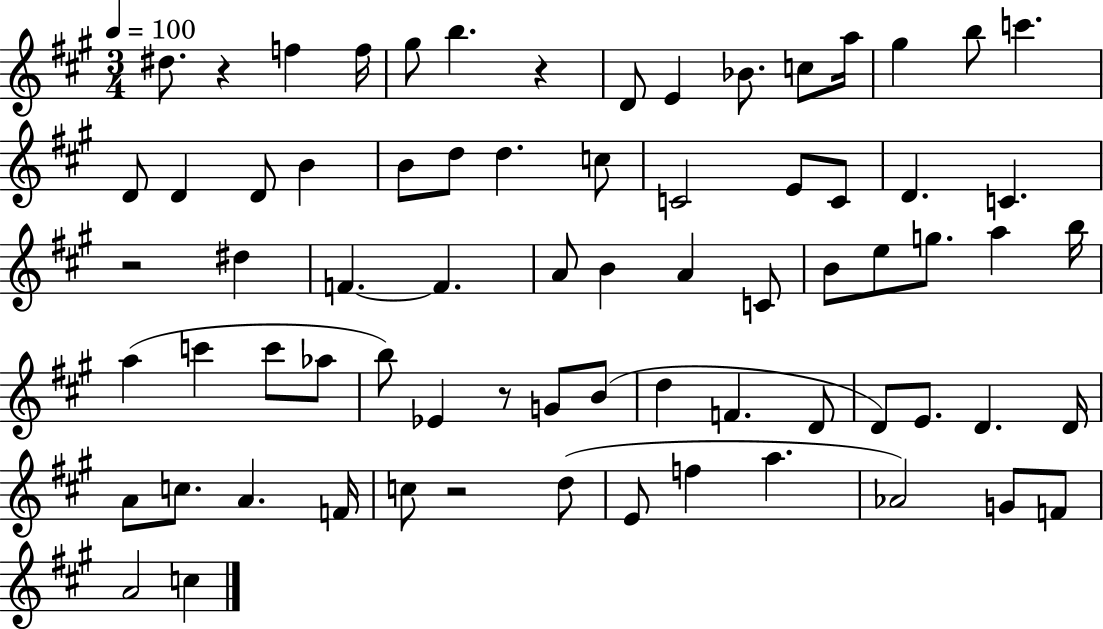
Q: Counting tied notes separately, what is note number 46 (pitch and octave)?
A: B4